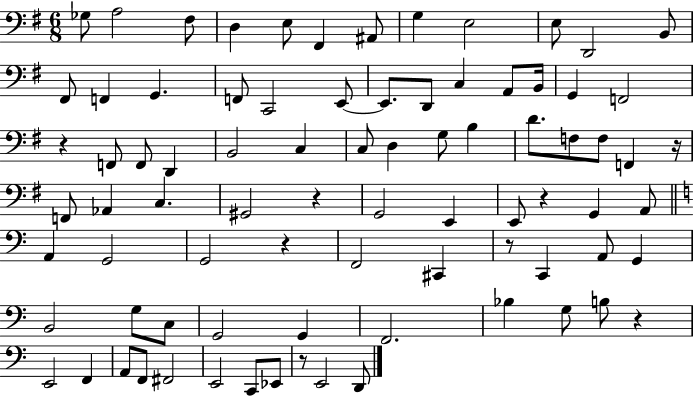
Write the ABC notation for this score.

X:1
T:
M:6/8
L:1/8
K:G clef=bass
_G, A,4 F, | D,2 E, F,,2 ^A,, | G,2 E,4 | E, D,,4 B,, |
F,, =F,,2 G,,3 | =F,, C,,4 E,,- | E,,3/2 D,, C,2 A,, B,,/2 | G,,2 =F,,4 |
z2 =F,, =F,, D,,2 | B,,4 C,2 | C, D,2 G, B,2 | D3/2 =F, =F, =F,,2 z/2 |
=F,, _A,,2 C,3 | ^G,,4 z2 | G,,4 E,,2 | E,, z2 G,,2 A,, ||
K:C clef=bass
A,,2 G,,4 | G,,4 z2 | F,,4 ^C,,2 | z C,,2 A,, G,,2 |
B,,4 G, C, | G,,4 G,,2 | F,,6 | _B,2 G, =B, z2 |
E,,4 F,,2 | A,, F,, ^F,,4 | E,,4 C,, _E,, | z E,,4 D,, |]